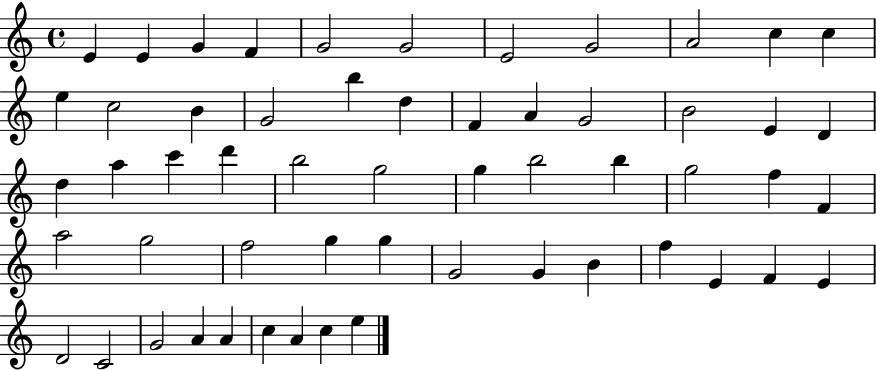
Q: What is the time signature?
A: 4/4